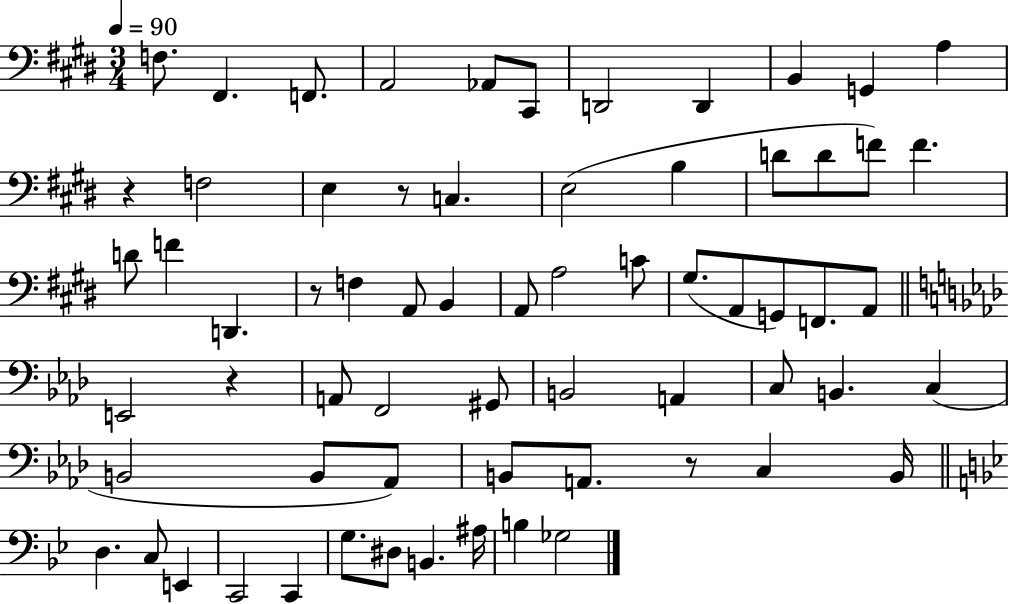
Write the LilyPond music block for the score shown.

{
  \clef bass
  \numericTimeSignature
  \time 3/4
  \key e \major
  \tempo 4 = 90
  f8. fis,4. f,8. | a,2 aes,8 cis,8 | d,2 d,4 | b,4 g,4 a4 | \break r4 f2 | e4 r8 c4. | e2( b4 | d'8 d'8 f'8) f'4. | \break d'8 f'4 d,4. | r8 f4 a,8 b,4 | a,8 a2 c'8 | gis8.( a,8 g,8) f,8. a,8 | \break \bar "||" \break \key aes \major e,2 r4 | a,8 f,2 gis,8 | b,2 a,4 | c8 b,4. c4( | \break b,2 b,8 aes,8) | b,8 a,8. r8 c4 b,16 | \bar "||" \break \key g \minor d4. c8 e,4 | c,2 c,4 | g8. dis8 b,4. ais16 | b4 ges2 | \break \bar "|."
}